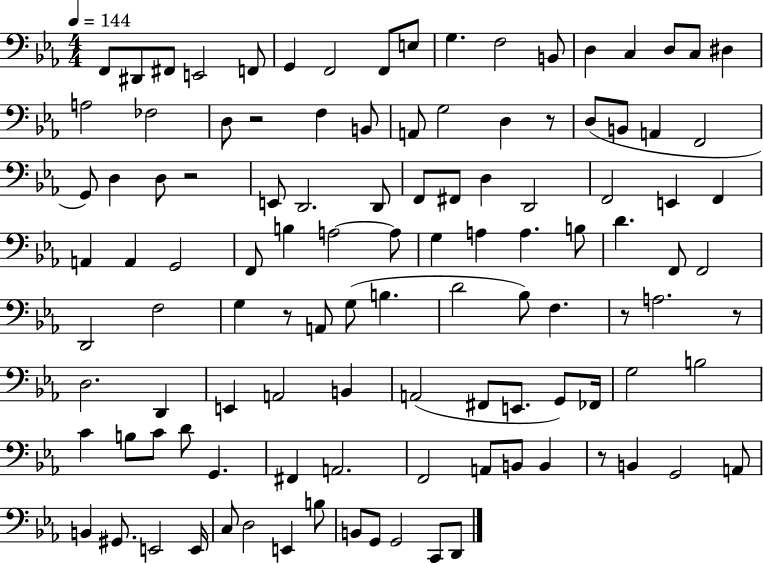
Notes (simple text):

F2/e D#2/e F#2/e E2/h F2/e G2/q F2/h F2/e E3/e G3/q. F3/h B2/e D3/q C3/q D3/e C3/e D#3/q A3/h Fb3/h D3/e R/h F3/q B2/e A2/e G3/h D3/q R/e D3/e B2/e A2/q F2/h G2/e D3/q D3/e R/h E2/e D2/h. D2/e F2/e F#2/e D3/q D2/h F2/h E2/q F2/q A2/q A2/q G2/h F2/e B3/q A3/h A3/e G3/q A3/q A3/q. B3/e D4/q. F2/e F2/h D2/h F3/h G3/q R/e A2/e G3/e B3/q. D4/h Bb3/e F3/q. R/e A3/h. R/e D3/h. D2/q E2/q A2/h B2/q A2/h F#2/e E2/e. G2/e Fb2/s G3/h B3/h C4/q B3/e C4/e D4/e G2/q. F#2/q A2/h. F2/h A2/e B2/e B2/q R/e B2/q G2/h A2/e B2/q G#2/e. E2/h E2/s C3/e D3/h E2/q B3/e B2/e G2/e G2/h C2/e D2/e